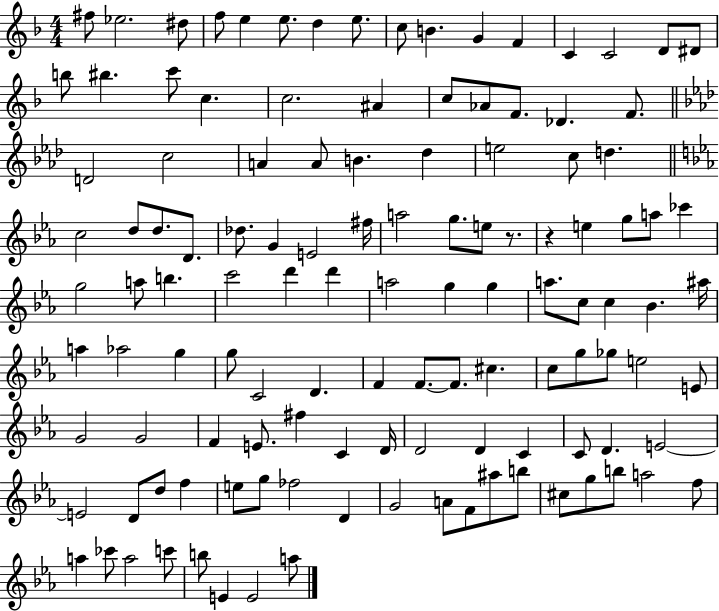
F#5/e Eb5/h. D#5/e F5/e E5/q E5/e. D5/q E5/e. C5/e B4/q. G4/q F4/q C4/q C4/h D4/e D#4/e B5/e B#5/q. C6/e C5/q. C5/h. A#4/q C5/e Ab4/e F4/e. Db4/q. F4/e. D4/h C5/h A4/q A4/e B4/q. Db5/q E5/h C5/e D5/q. C5/h D5/e D5/e. D4/e. Db5/e. G4/q E4/h F#5/s A5/h G5/e. E5/e R/e. R/q E5/q G5/e A5/e Cb6/q G5/h A5/e B5/q. C6/h D6/q D6/q A5/h G5/q G5/q A5/e. C5/e C5/q Bb4/q. A#5/s A5/q Ab5/h G5/q G5/e C4/h D4/q. F4/q F4/e. F4/e. C#5/q. C5/e G5/e Gb5/e E5/h E4/e G4/h G4/h F4/q E4/e. F#5/q C4/q D4/s D4/h D4/q C4/q C4/e D4/q. E4/h E4/h D4/e D5/e F5/q E5/e G5/e Fb5/h D4/q G4/h A4/e F4/e A#5/e B5/e C#5/e G5/e B5/e A5/h F5/e A5/q Cb6/e A5/h C6/e B5/e E4/q E4/h A5/e